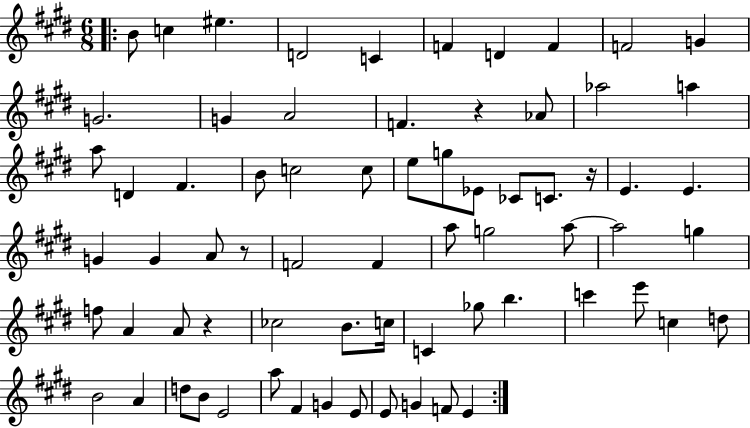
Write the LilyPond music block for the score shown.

{
  \clef treble
  \numericTimeSignature
  \time 6/8
  \key e \major
  \repeat volta 2 { \bar ".|:" b'8 c''4 eis''4. | d'2 c'4 | f'4 d'4 f'4 | f'2 g'4 | \break g'2. | g'4 a'2 | f'4. r4 aes'8 | aes''2 a''4 | \break a''8 d'4 fis'4. | b'8 c''2 c''8 | e''8 g''8 ees'8 ces'8 c'8. r16 | e'4. e'4. | \break g'4 g'4 a'8 r8 | f'2 f'4 | a''8 g''2 a''8~ | a''2 g''4 | \break f''8 a'4 a'8 r4 | ces''2 b'8. c''16 | c'4 ges''8 b''4. | c'''4 e'''8 c''4 d''8 | \break b'2 a'4 | d''8 b'8 e'2 | a''8 fis'4 g'4 e'8 | e'8 g'4 f'8 e'4 | \break }
}